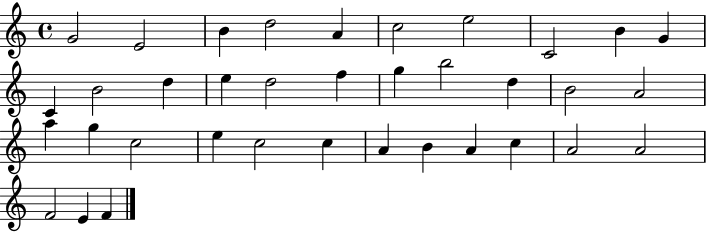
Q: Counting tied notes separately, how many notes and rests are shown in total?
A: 36